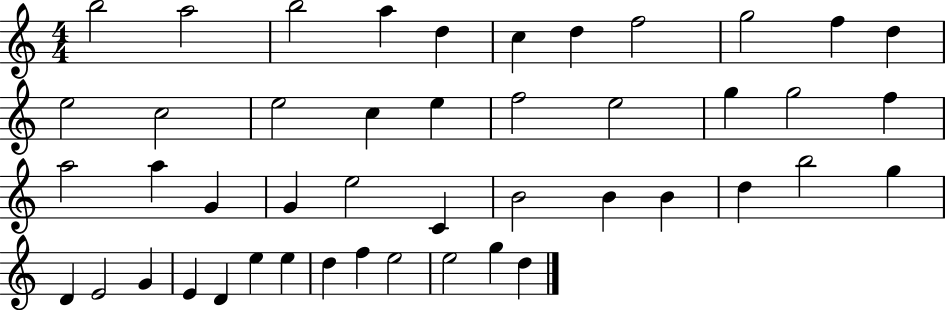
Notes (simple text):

B5/h A5/h B5/h A5/q D5/q C5/q D5/q F5/h G5/h F5/q D5/q E5/h C5/h E5/h C5/q E5/q F5/h E5/h G5/q G5/h F5/q A5/h A5/q G4/q G4/q E5/h C4/q B4/h B4/q B4/q D5/q B5/h G5/q D4/q E4/h G4/q E4/q D4/q E5/q E5/q D5/q F5/q E5/h E5/h G5/q D5/q